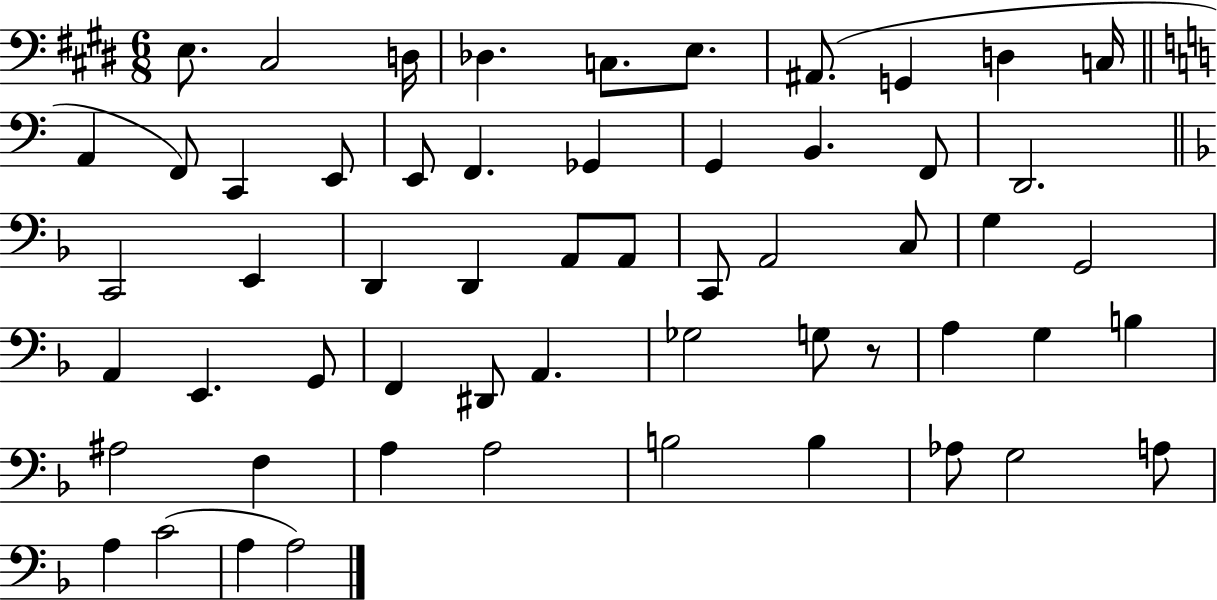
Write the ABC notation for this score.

X:1
T:
M:6/8
L:1/8
K:E clef=bass
E,3/2 C,4 =D,/2 | _D,3 =C,3/2 E,3/2 | (^A,,3/2 =G,,2 =D,2 =C,/2 ||
K:C clef=bass
A,,2 F,,) C,,2 E,, | E,, F,,3 _G,,2 | G,,2 B,,3 F,, | D,,6 ||
K:F clef=bass
C,,4 E,,2 | D,,2 D,,2 A,, A,, | C,, A,,4 C, | G,2 G,,4 |
A,,2 E,,3 G,, | F,,2 ^D,, A,,3 | _G,4 =G, z | A,2 G,2 =B,2 |
^A,4 F,2 | A,2 A,4 | =B,4 =B,2 | _A, G,4 =A, |
A,2 (C4 | A,2 A,4) |]